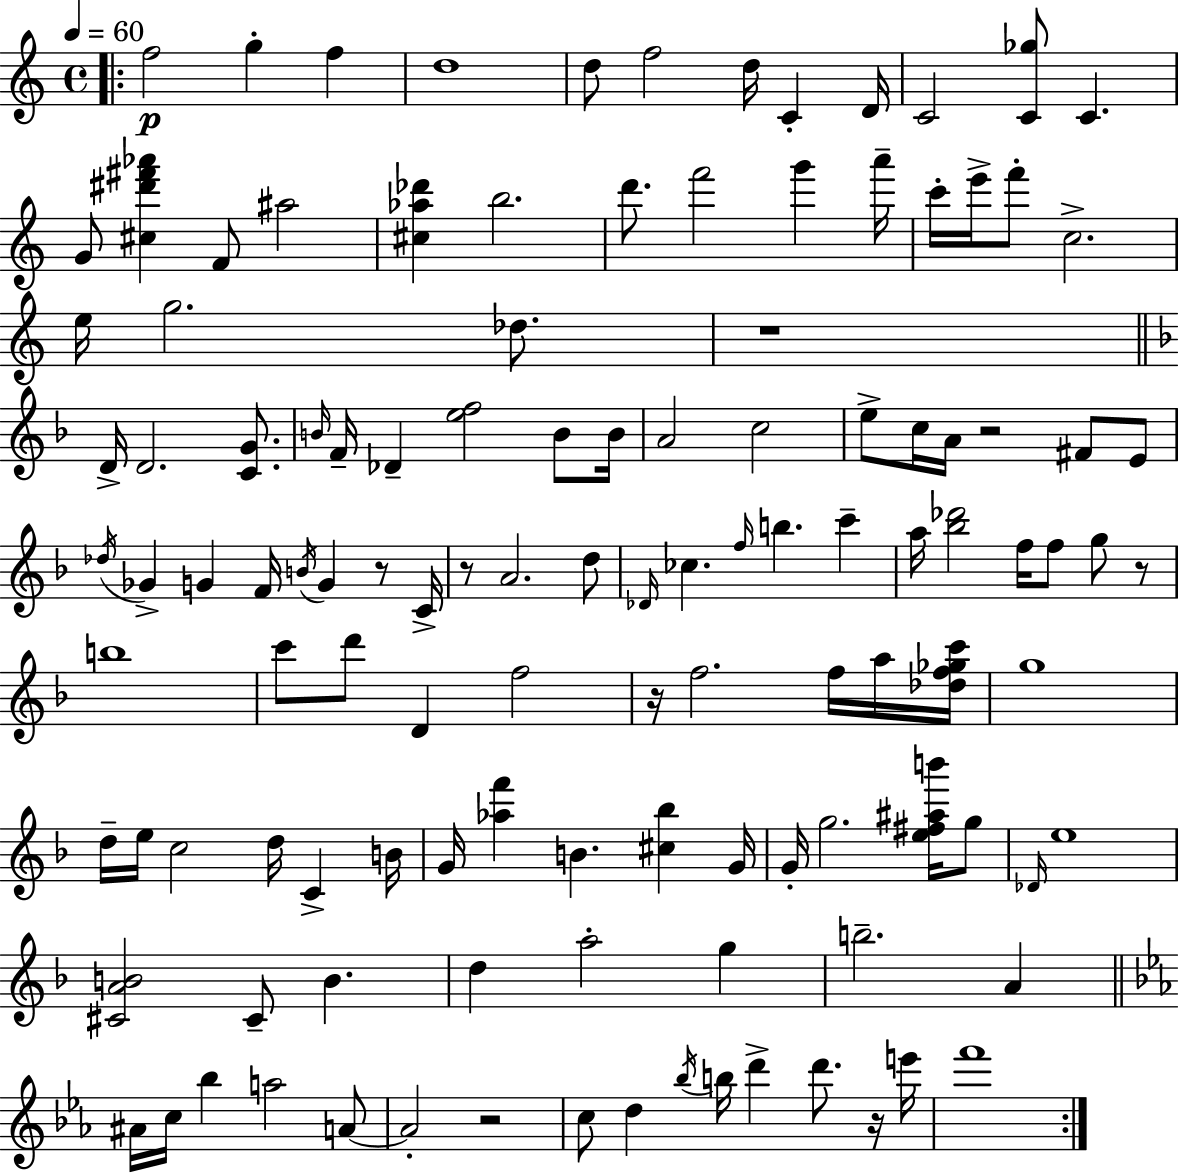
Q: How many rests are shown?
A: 8